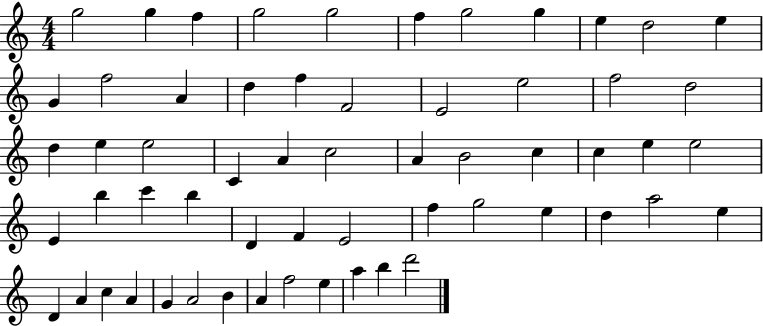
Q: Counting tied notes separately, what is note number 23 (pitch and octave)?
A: E5